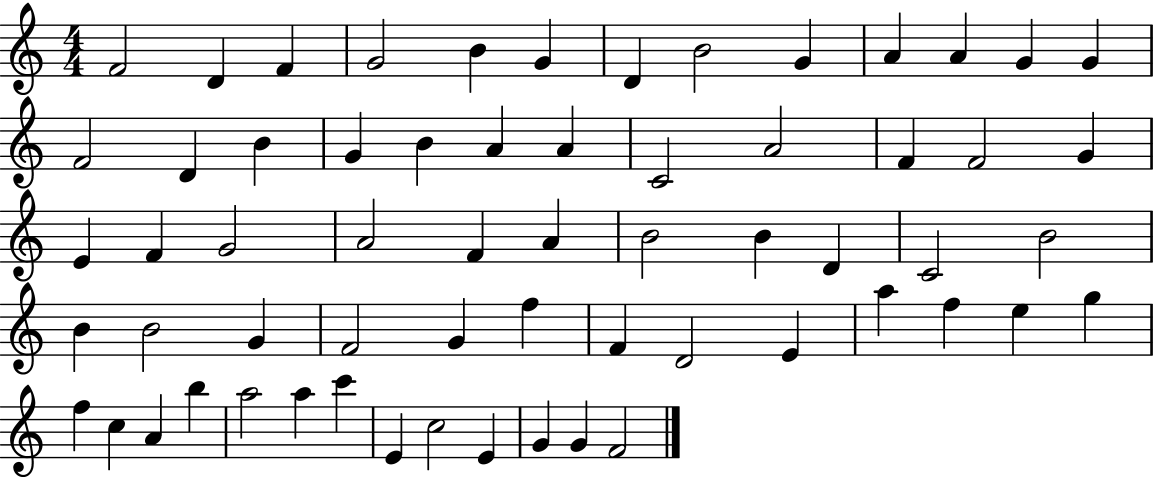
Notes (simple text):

F4/h D4/q F4/q G4/h B4/q G4/q D4/q B4/h G4/q A4/q A4/q G4/q G4/q F4/h D4/q B4/q G4/q B4/q A4/q A4/q C4/h A4/h F4/q F4/h G4/q E4/q F4/q G4/h A4/h F4/q A4/q B4/h B4/q D4/q C4/h B4/h B4/q B4/h G4/q F4/h G4/q F5/q F4/q D4/h E4/q A5/q F5/q E5/q G5/q F5/q C5/q A4/q B5/q A5/h A5/q C6/q E4/q C5/h E4/q G4/q G4/q F4/h